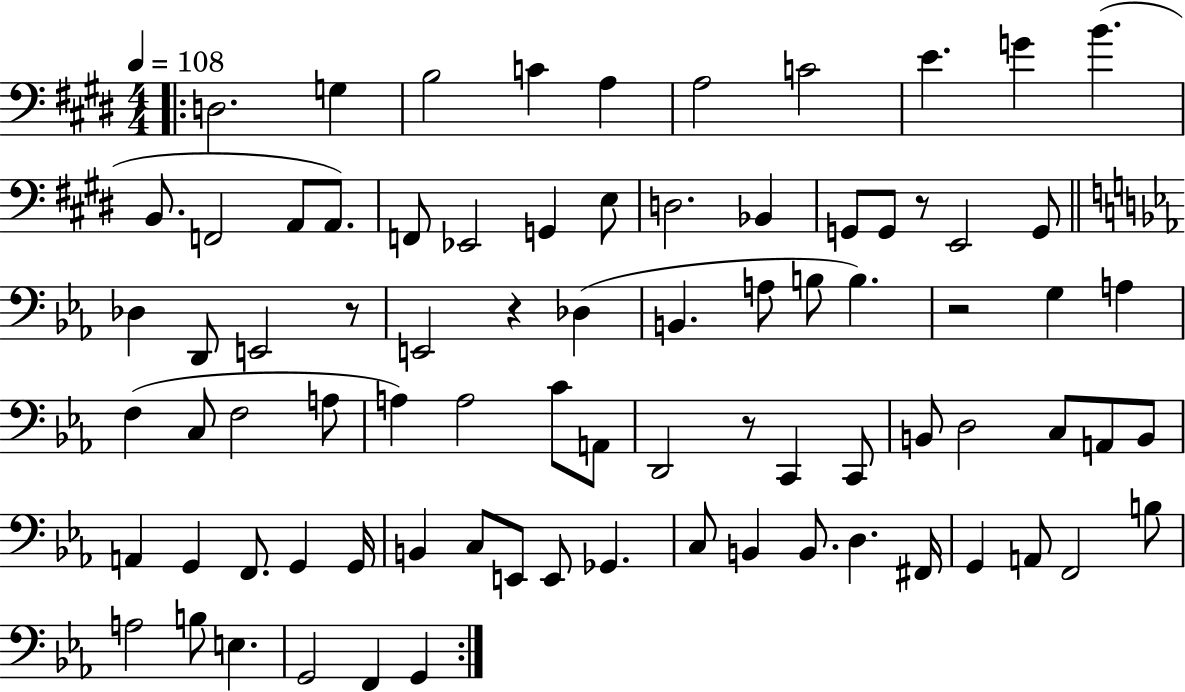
D3/h. G3/q B3/h C4/q A3/q A3/h C4/h E4/q. G4/q B4/q. B2/e. F2/h A2/e A2/e. F2/e Eb2/h G2/q E3/e D3/h. Bb2/q G2/e G2/e R/e E2/h G2/e Db3/q D2/e E2/h R/e E2/h R/q Db3/q B2/q. A3/e B3/e B3/q. R/h G3/q A3/q F3/q C3/e F3/h A3/e A3/q A3/h C4/e A2/e D2/h R/e C2/q C2/e B2/e D3/h C3/e A2/e B2/e A2/q G2/q F2/e. G2/q G2/s B2/q C3/e E2/e E2/e Gb2/q. C3/e B2/q B2/e. D3/q. F#2/s G2/q A2/e F2/h B3/e A3/h B3/e E3/q. G2/h F2/q G2/q